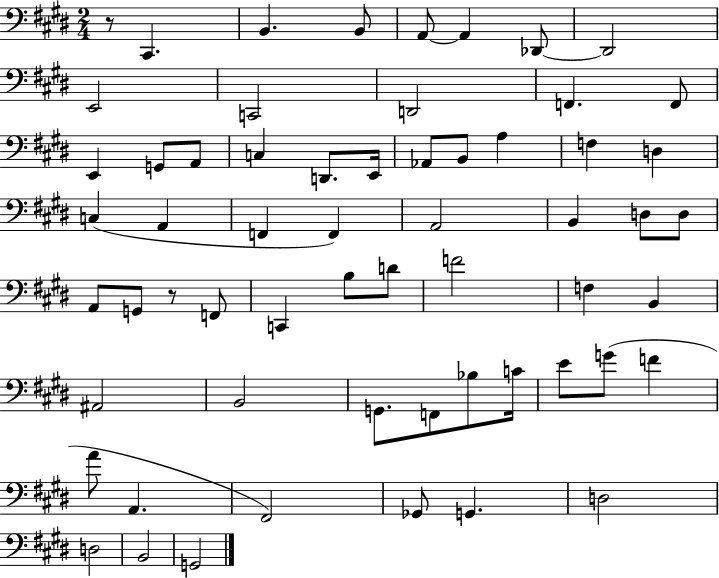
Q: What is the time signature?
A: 2/4